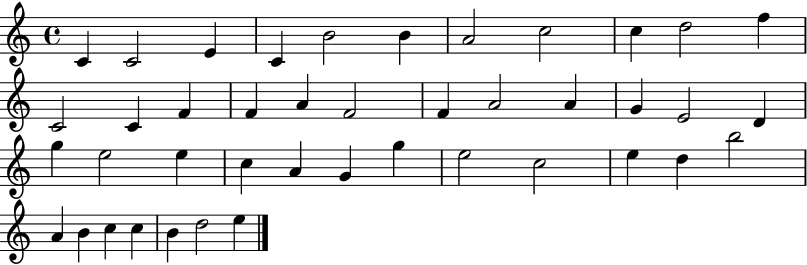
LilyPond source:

{
  \clef treble
  \time 4/4
  \defaultTimeSignature
  \key c \major
  c'4 c'2 e'4 | c'4 b'2 b'4 | a'2 c''2 | c''4 d''2 f''4 | \break c'2 c'4 f'4 | f'4 a'4 f'2 | f'4 a'2 a'4 | g'4 e'2 d'4 | \break g''4 e''2 e''4 | c''4 a'4 g'4 g''4 | e''2 c''2 | e''4 d''4 b''2 | \break a'4 b'4 c''4 c''4 | b'4 d''2 e''4 | \bar "|."
}